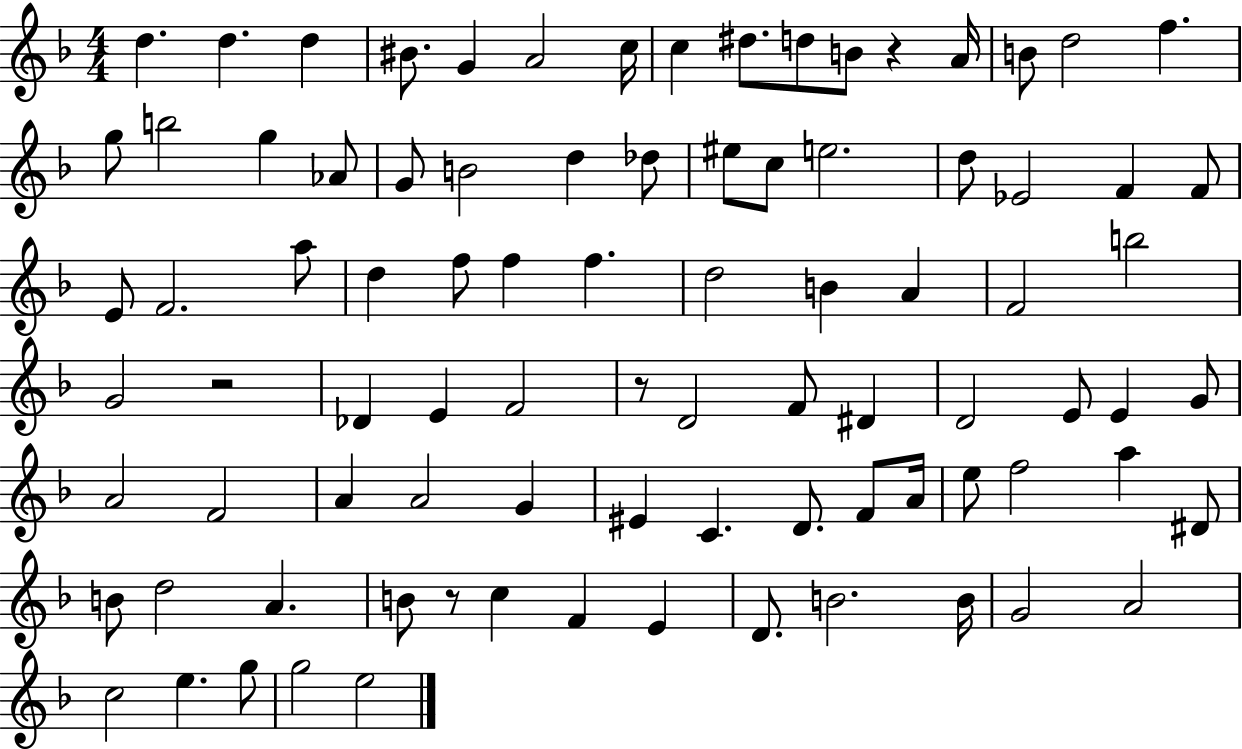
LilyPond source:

{
  \clef treble
  \numericTimeSignature
  \time 4/4
  \key f \major
  d''4. d''4. d''4 | bis'8. g'4 a'2 c''16 | c''4 dis''8. d''8 b'8 r4 a'16 | b'8 d''2 f''4. | \break g''8 b''2 g''4 aes'8 | g'8 b'2 d''4 des''8 | eis''8 c''8 e''2. | d''8 ees'2 f'4 f'8 | \break e'8 f'2. a''8 | d''4 f''8 f''4 f''4. | d''2 b'4 a'4 | f'2 b''2 | \break g'2 r2 | des'4 e'4 f'2 | r8 d'2 f'8 dis'4 | d'2 e'8 e'4 g'8 | \break a'2 f'2 | a'4 a'2 g'4 | eis'4 c'4. d'8. f'8 a'16 | e''8 f''2 a''4 dis'8 | \break b'8 d''2 a'4. | b'8 r8 c''4 f'4 e'4 | d'8. b'2. b'16 | g'2 a'2 | \break c''2 e''4. g''8 | g''2 e''2 | \bar "|."
}